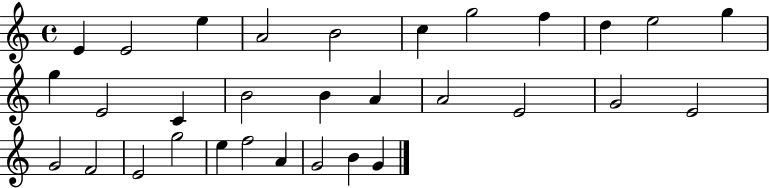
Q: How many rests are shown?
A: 0